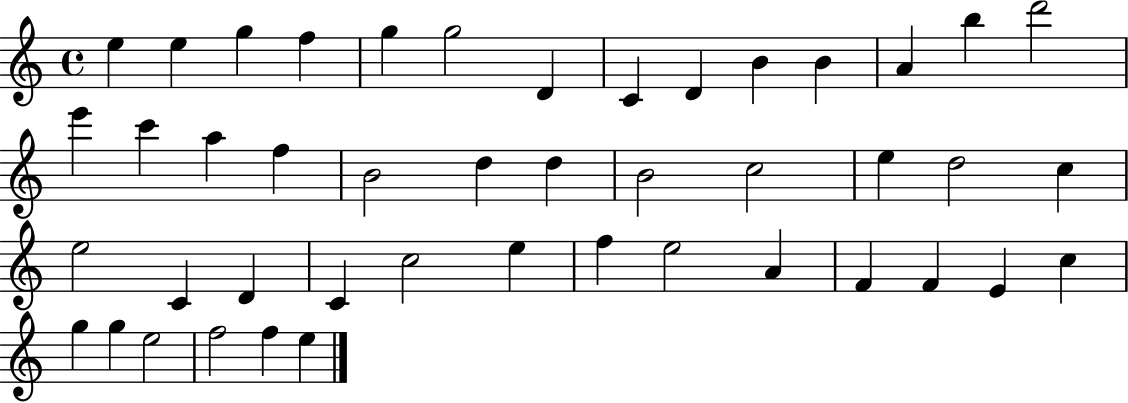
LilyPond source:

{
  \clef treble
  \time 4/4
  \defaultTimeSignature
  \key c \major
  e''4 e''4 g''4 f''4 | g''4 g''2 d'4 | c'4 d'4 b'4 b'4 | a'4 b''4 d'''2 | \break e'''4 c'''4 a''4 f''4 | b'2 d''4 d''4 | b'2 c''2 | e''4 d''2 c''4 | \break e''2 c'4 d'4 | c'4 c''2 e''4 | f''4 e''2 a'4 | f'4 f'4 e'4 c''4 | \break g''4 g''4 e''2 | f''2 f''4 e''4 | \bar "|."
}